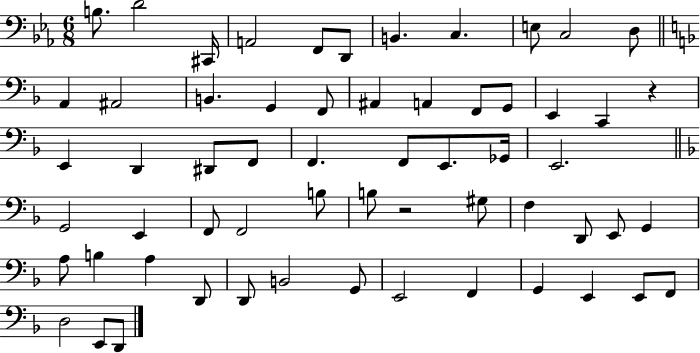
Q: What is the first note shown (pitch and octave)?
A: B3